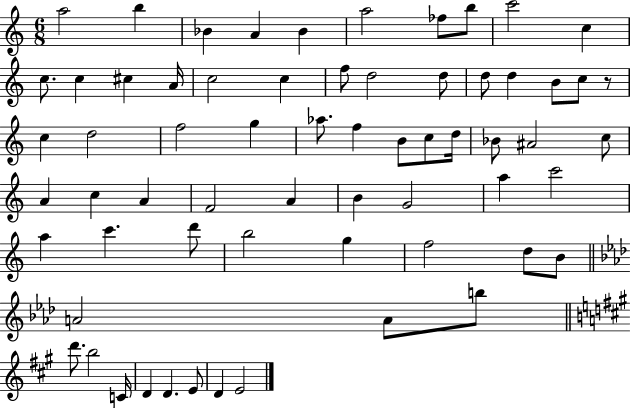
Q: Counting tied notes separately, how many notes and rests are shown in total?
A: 64